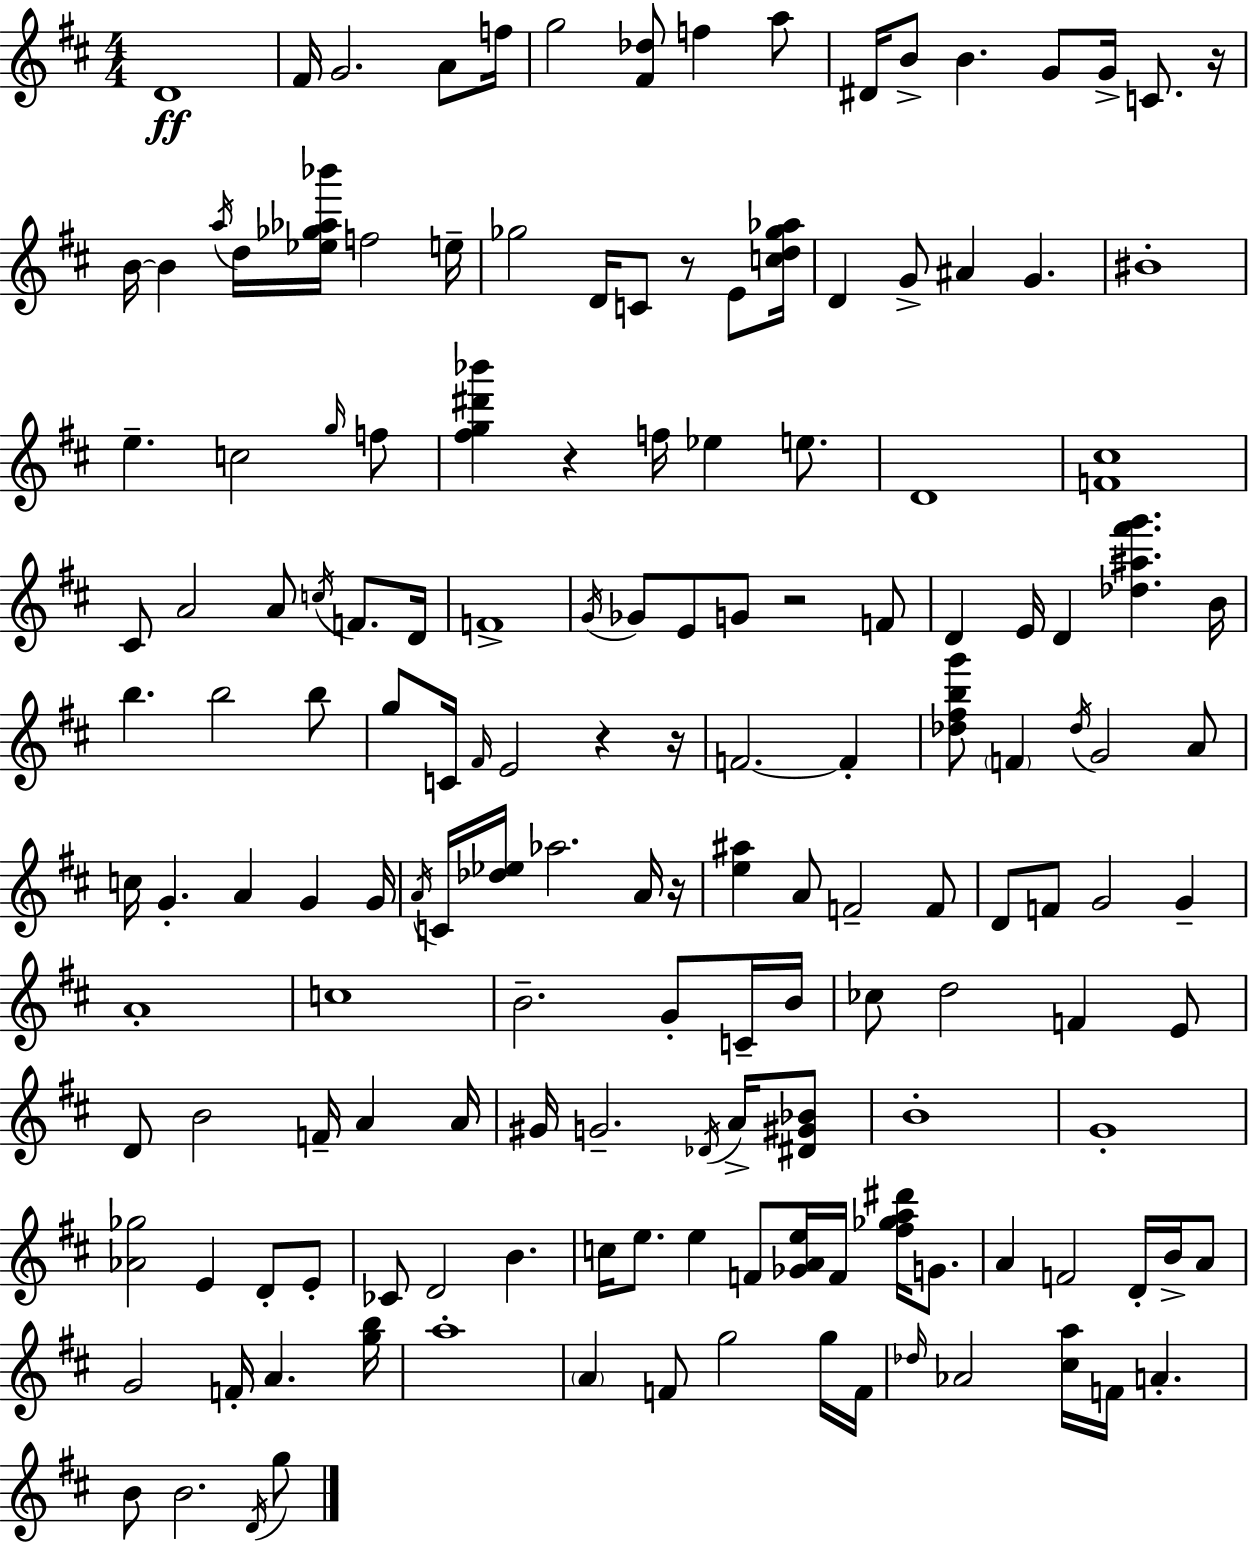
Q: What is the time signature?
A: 4/4